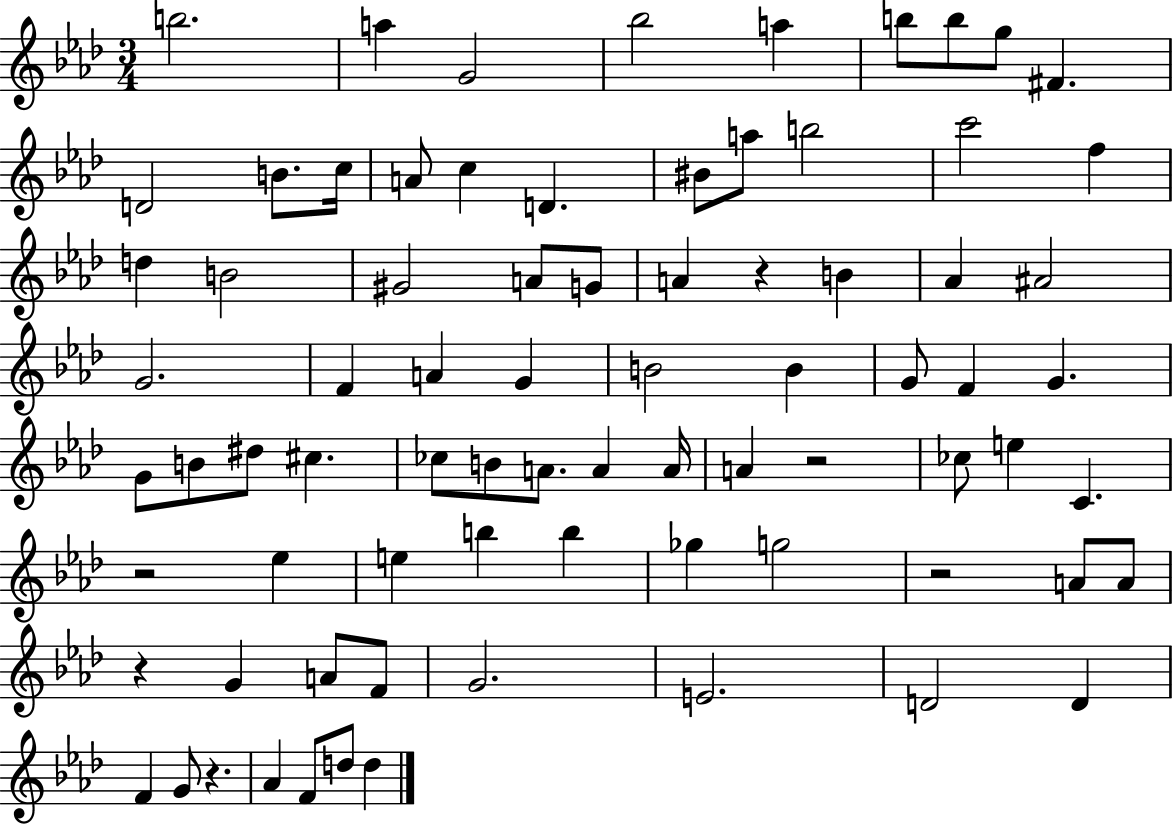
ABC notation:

X:1
T:
M:3/4
L:1/8
K:Ab
=b6 | =a2 G4 | b4 =a2 | =b =b g ^F3 |
=D4 =B3/2 c/2 | =A c2 =D3 | ^B =a =b4 | c'4 f2 |
=d2 =B4 | ^G4 =A =G | =A2 z2 =B2 | A2 ^A4 |
G6 | F2 =A2 G2 | =B4 =B2 | G F2 G3 |
G =B ^d ^c3 | _c =B =A3/2 =A2 =A/2 | =A2 z4 | _c =e2 =C3 |
z4 e2 | =e2 =b2 =b2 | _g2 =g4 | z4 =A =A |
z2 G2 =A F | G6 | =E6 | =D4 =D2 |
F2 G z3 | A2 F =d =d2 |]